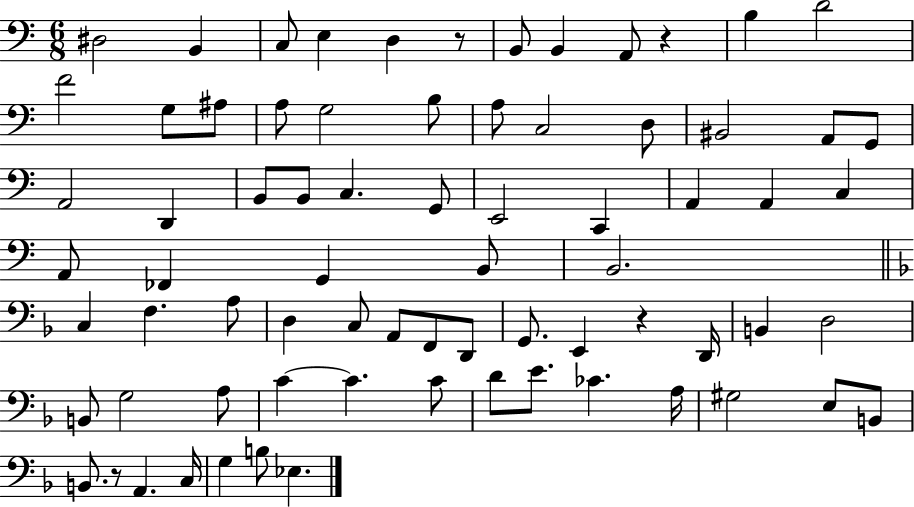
X:1
T:
M:6/8
L:1/8
K:C clef=bass
^D,4 B,,2 | C, E,2 D,2 z | B,, B,,2 A,, z2 | B,2 D4 |
F4 G, ^A, | A, G,4 B, | A, C,4 D, | ^B,,4 A,, G,, |
A,,4 D,,2 | B,, B,, C,3 G,, | E,,4 C,,2 | A,,2 A,,2 C,2 |
A,, _F,,2 G,,2 B,, | B,,6 ||
K:F clef=bass
C,2 F,3 A, | D,2 C, A,, F,, D,, | G,,3/2 E,,2 z2 D,,/2 | =B,,2 D,4 |
=B,, G,4 A, | C2- C3 C | D E3/2 _C3 A,/2 | ^G,4 E, =B,, |
=B,,3/2 z A,,3 C,/2 | G,2 =B, _E,3 |]